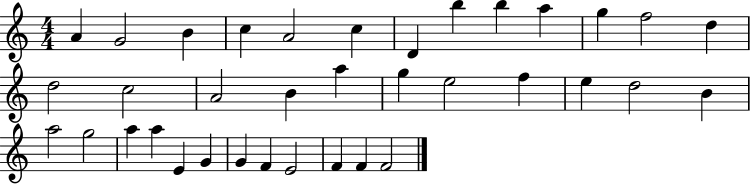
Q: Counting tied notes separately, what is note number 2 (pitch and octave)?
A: G4